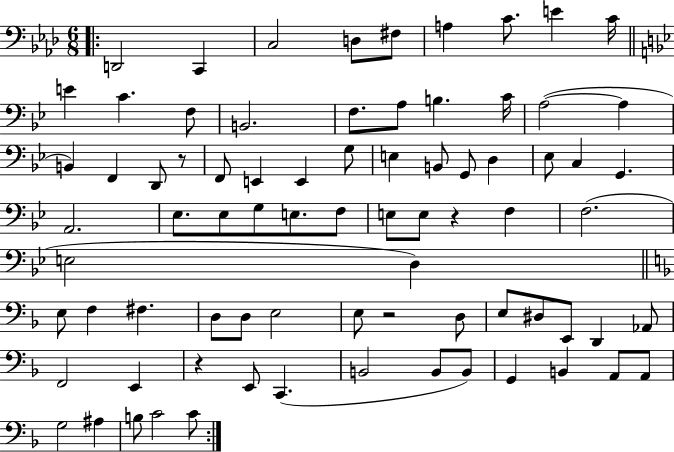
{
  \clef bass
  \numericTimeSignature
  \time 6/8
  \key aes \major
  \repeat volta 2 { \bar ".|:" d,2 c,4 | c2 d8 fis8 | a4 c'8. e'4 c'16 | \bar "||" \break \key g \minor e'4 c'4. f8 | b,2. | f8. a8 b4. c'16 | a2~( a4 | \break b,4) f,4 d,8 r8 | f,8 e,4 e,4 g8 | e4 b,8 g,8 d4 | ees8 c4 g,4. | \break a,2. | ees8. ees8 g8 e8. f8 | e8 e8 r4 f4 | f2.( | \break e2 d4) | \bar "||" \break \key f \major e8 f4 fis4. | d8 d8 e2 | e8 r2 d8 | e8 dis8 e,8 d,4 aes,8 | \break f,2 e,4 | r4 e,8 c,4.( | b,2 b,8 b,8) | g,4 b,4 a,8 a,8 | \break g2 ais4 | b8 c'2 c'8 | }
}